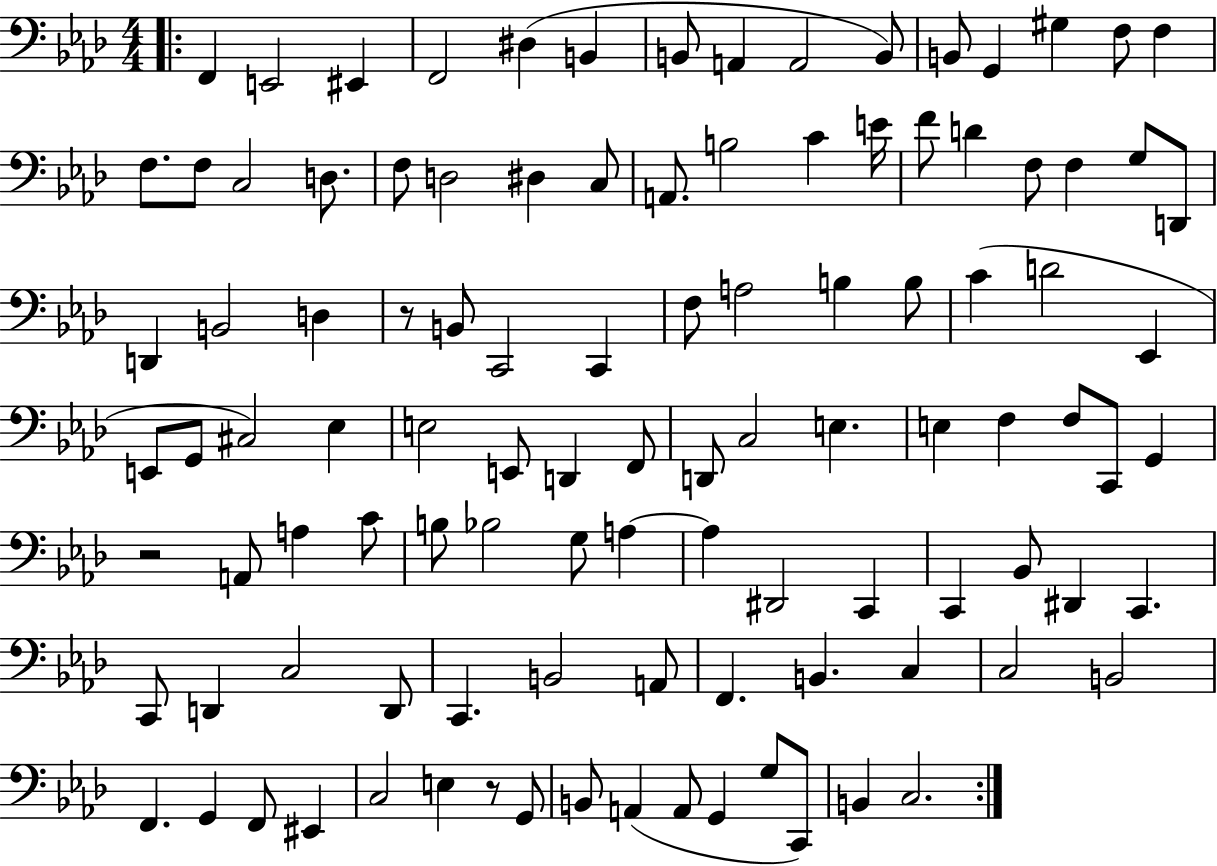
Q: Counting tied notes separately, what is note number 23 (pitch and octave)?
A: C3